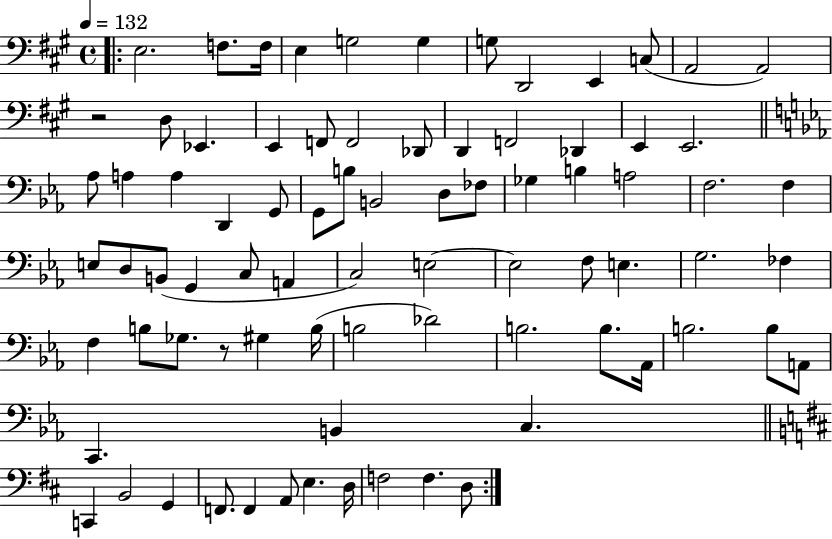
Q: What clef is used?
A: bass